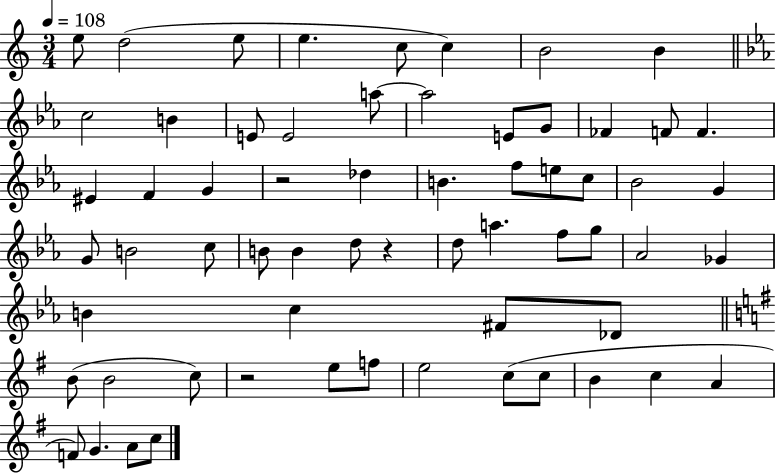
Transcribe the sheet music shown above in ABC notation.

X:1
T:
M:3/4
L:1/8
Q:1/4=108
K:C
e (d4 e | e3 c c2) | B4 B2 ||
K:Cm
c4 =B2 | =E =E4 =a- | =a4 =E G | _F2 =F =F3 |
^E2 F2 G2 | z4 _d2 | =B3 f =e c | B4 G2 |
G =B4 c | =B =B2 d z2 | d =a3 f g | A4 _G2 |
=B2 c2 ^F _D ||
K:G
(B B4 c) | z4 e =f | e4 (c c | B2 c2 A2 |
=F) G3 A c |]